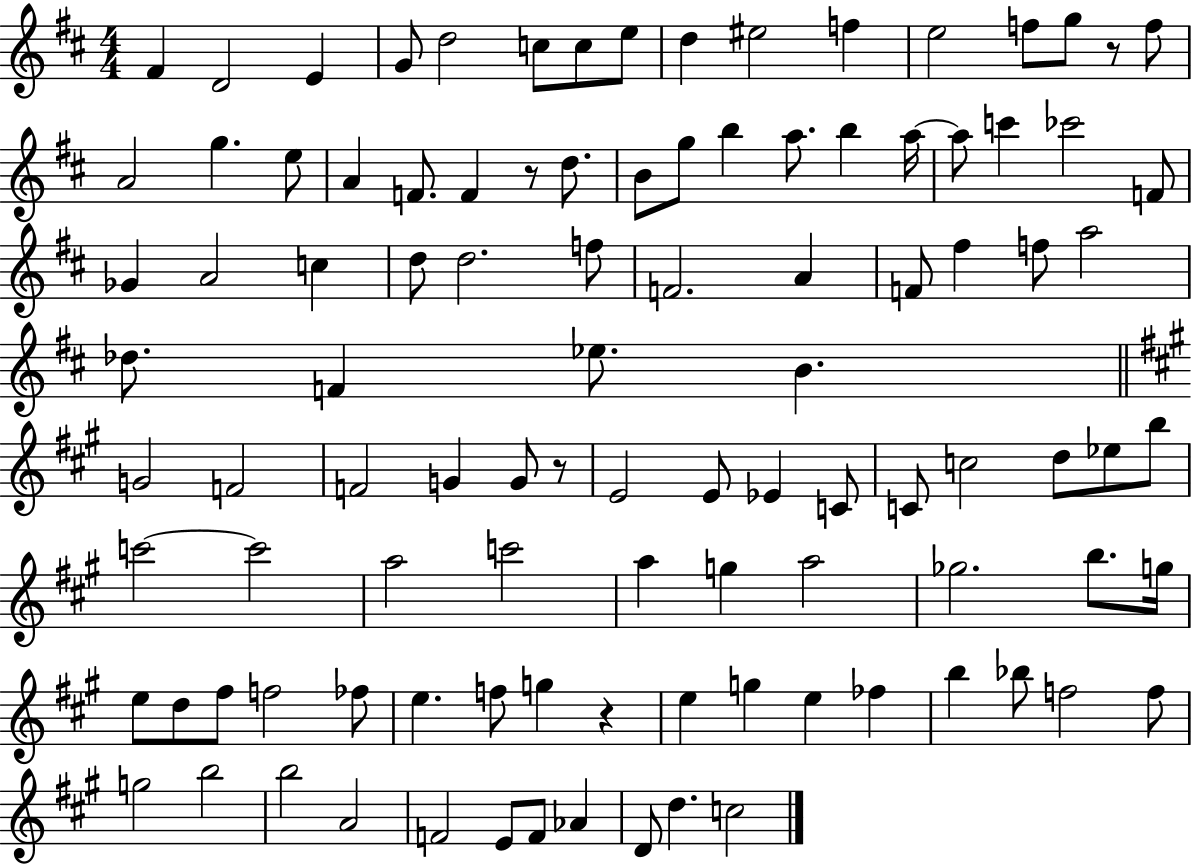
{
  \clef treble
  \numericTimeSignature
  \time 4/4
  \key d \major
  fis'4 d'2 e'4 | g'8 d''2 c''8 c''8 e''8 | d''4 eis''2 f''4 | e''2 f''8 g''8 r8 f''8 | \break a'2 g''4. e''8 | a'4 f'8. f'4 r8 d''8. | b'8 g''8 b''4 a''8. b''4 a''16~ | a''8 c'''4 ces'''2 f'8 | \break ges'4 a'2 c''4 | d''8 d''2. f''8 | f'2. a'4 | f'8 fis''4 f''8 a''2 | \break des''8. f'4 ees''8. b'4. | \bar "||" \break \key a \major g'2 f'2 | f'2 g'4 g'8 r8 | e'2 e'8 ees'4 c'8 | c'8 c''2 d''8 ees''8 b''8 | \break c'''2~ c'''2 | a''2 c'''2 | a''4 g''4 a''2 | ges''2. b''8. g''16 | \break e''8 d''8 fis''8 f''2 fes''8 | e''4. f''8 g''4 r4 | e''4 g''4 e''4 fes''4 | b''4 bes''8 f''2 f''8 | \break g''2 b''2 | b''2 a'2 | f'2 e'8 f'8 aes'4 | d'8 d''4. c''2 | \break \bar "|."
}